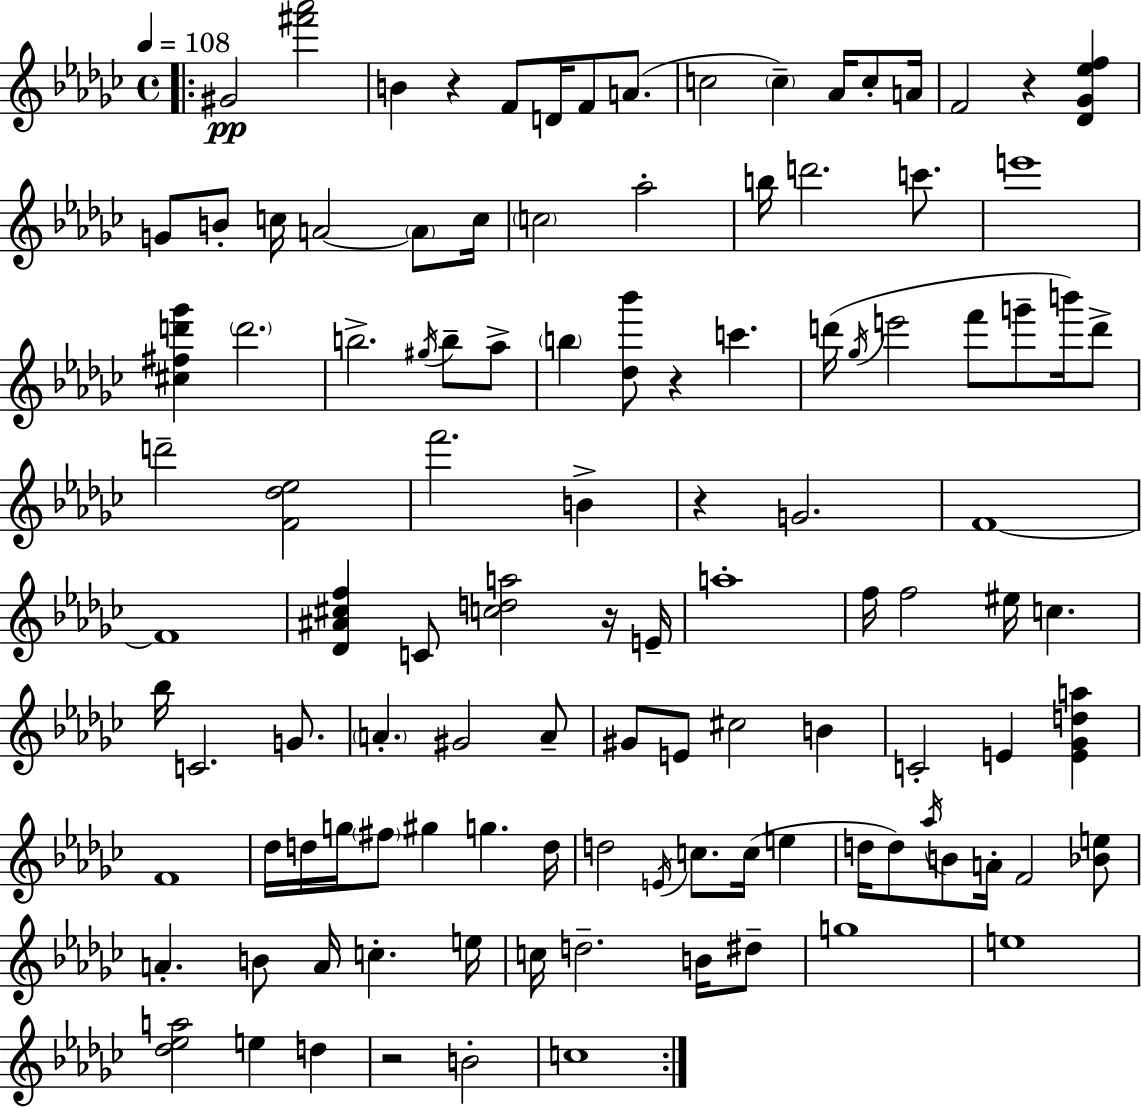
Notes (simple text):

G#4/h [F#6,Ab6]/h B4/q R/q F4/e D4/s F4/e A4/e. C5/h C5/q Ab4/s C5/e A4/s F4/h R/q [Db4,Gb4,Eb5,F5]/q G4/e B4/e C5/s A4/h A4/e C5/s C5/h Ab5/h B5/s D6/h. C6/e. E6/w [C#5,F#5,D6,Gb6]/q D6/h. B5/h. {G#5/s} B5/e Ab5/e B5/q [Db5,Bb6]/e R/q C6/q. D6/s {Gb5/s} E6/h F6/e G6/e B6/s D6/e D6/h [F4,Db5,Eb5]/h F6/h. B4/q R/q G4/h. F4/w F4/w [Db4,A#4,C#5,F5]/q C4/e [C5,D5,A5]/h R/s E4/s A5/w F5/s F5/h E#5/s C5/q. Bb5/s C4/h. G4/e. A4/q. G#4/h A4/e G#4/e E4/e C#5/h B4/q C4/h E4/q [E4,Gb4,D5,A5]/q F4/w Db5/s D5/s G5/s F#5/e G#5/q G5/q. D5/s D5/h {E4/s} C5/e. C5/s E5/q D5/s D5/e {Ab5/s} B4/e A4/s F4/h [Bb4,E5]/e A4/q. B4/e A4/s C5/q. E5/s C5/s D5/h. B4/s D#5/e G5/w E5/w [Db5,Eb5,A5]/h E5/q D5/q R/h B4/h C5/w